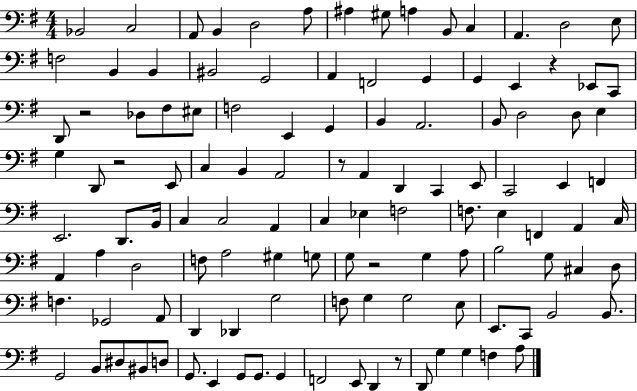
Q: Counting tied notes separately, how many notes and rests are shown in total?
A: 118